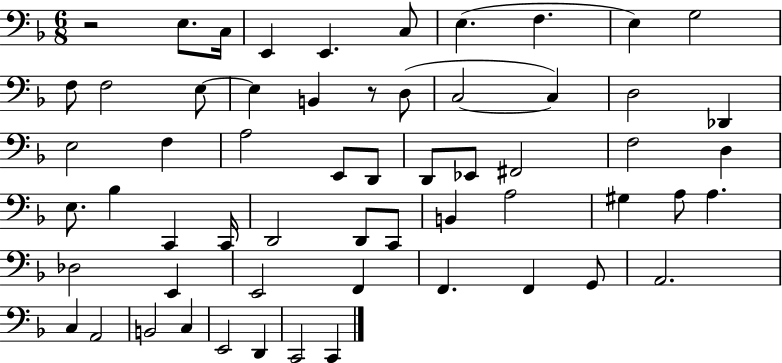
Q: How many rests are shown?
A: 2